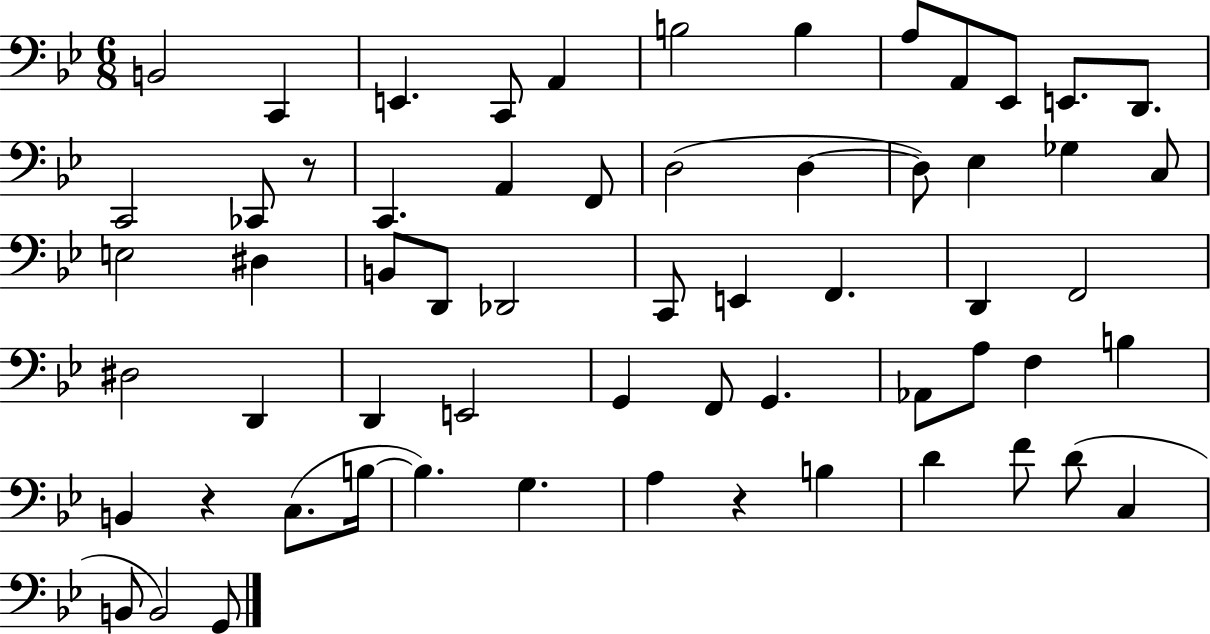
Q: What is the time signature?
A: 6/8